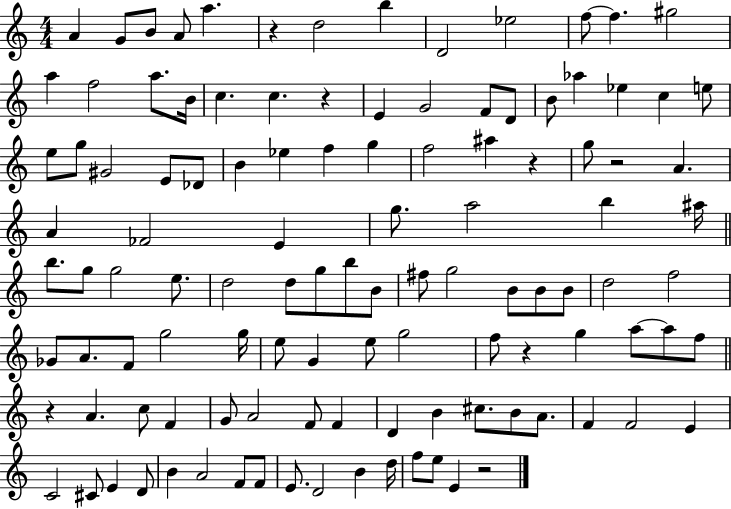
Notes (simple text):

A4/q G4/e B4/e A4/e A5/q. R/q D5/h B5/q D4/h Eb5/h F5/e F5/q. G#5/h A5/q F5/h A5/e. B4/s C5/q. C5/q. R/q E4/q G4/h F4/e D4/e B4/e Ab5/q Eb5/q C5/q E5/e E5/e G5/e G#4/h E4/e Db4/e B4/q Eb5/q F5/q G5/q F5/h A#5/q R/q G5/e R/h A4/q. A4/q Fb4/h E4/q G5/e. A5/h B5/q A#5/s B5/e. G5/e G5/h E5/e. D5/h D5/e G5/e B5/e B4/e F#5/e G5/h B4/e B4/e B4/e D5/h F5/h Gb4/e A4/e. F4/e G5/h G5/s E5/e G4/q E5/e G5/h F5/e R/q G5/q A5/e A5/e F5/e R/q A4/q. C5/e F4/q G4/e A4/h F4/e F4/q D4/q B4/q C#5/e. B4/e A4/e. F4/q F4/h E4/q C4/h C#4/e E4/q D4/e B4/q A4/h F4/e F4/e E4/e. D4/h B4/q D5/s F5/e E5/e E4/q R/h